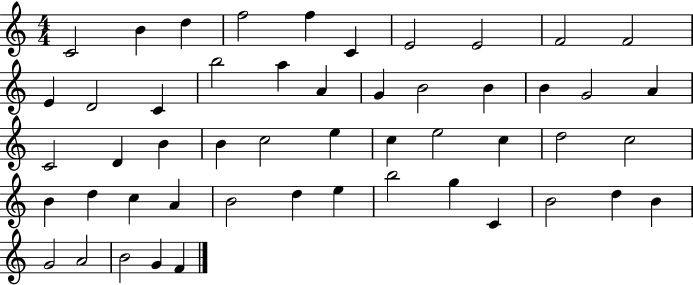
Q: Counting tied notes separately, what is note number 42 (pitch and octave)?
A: G5